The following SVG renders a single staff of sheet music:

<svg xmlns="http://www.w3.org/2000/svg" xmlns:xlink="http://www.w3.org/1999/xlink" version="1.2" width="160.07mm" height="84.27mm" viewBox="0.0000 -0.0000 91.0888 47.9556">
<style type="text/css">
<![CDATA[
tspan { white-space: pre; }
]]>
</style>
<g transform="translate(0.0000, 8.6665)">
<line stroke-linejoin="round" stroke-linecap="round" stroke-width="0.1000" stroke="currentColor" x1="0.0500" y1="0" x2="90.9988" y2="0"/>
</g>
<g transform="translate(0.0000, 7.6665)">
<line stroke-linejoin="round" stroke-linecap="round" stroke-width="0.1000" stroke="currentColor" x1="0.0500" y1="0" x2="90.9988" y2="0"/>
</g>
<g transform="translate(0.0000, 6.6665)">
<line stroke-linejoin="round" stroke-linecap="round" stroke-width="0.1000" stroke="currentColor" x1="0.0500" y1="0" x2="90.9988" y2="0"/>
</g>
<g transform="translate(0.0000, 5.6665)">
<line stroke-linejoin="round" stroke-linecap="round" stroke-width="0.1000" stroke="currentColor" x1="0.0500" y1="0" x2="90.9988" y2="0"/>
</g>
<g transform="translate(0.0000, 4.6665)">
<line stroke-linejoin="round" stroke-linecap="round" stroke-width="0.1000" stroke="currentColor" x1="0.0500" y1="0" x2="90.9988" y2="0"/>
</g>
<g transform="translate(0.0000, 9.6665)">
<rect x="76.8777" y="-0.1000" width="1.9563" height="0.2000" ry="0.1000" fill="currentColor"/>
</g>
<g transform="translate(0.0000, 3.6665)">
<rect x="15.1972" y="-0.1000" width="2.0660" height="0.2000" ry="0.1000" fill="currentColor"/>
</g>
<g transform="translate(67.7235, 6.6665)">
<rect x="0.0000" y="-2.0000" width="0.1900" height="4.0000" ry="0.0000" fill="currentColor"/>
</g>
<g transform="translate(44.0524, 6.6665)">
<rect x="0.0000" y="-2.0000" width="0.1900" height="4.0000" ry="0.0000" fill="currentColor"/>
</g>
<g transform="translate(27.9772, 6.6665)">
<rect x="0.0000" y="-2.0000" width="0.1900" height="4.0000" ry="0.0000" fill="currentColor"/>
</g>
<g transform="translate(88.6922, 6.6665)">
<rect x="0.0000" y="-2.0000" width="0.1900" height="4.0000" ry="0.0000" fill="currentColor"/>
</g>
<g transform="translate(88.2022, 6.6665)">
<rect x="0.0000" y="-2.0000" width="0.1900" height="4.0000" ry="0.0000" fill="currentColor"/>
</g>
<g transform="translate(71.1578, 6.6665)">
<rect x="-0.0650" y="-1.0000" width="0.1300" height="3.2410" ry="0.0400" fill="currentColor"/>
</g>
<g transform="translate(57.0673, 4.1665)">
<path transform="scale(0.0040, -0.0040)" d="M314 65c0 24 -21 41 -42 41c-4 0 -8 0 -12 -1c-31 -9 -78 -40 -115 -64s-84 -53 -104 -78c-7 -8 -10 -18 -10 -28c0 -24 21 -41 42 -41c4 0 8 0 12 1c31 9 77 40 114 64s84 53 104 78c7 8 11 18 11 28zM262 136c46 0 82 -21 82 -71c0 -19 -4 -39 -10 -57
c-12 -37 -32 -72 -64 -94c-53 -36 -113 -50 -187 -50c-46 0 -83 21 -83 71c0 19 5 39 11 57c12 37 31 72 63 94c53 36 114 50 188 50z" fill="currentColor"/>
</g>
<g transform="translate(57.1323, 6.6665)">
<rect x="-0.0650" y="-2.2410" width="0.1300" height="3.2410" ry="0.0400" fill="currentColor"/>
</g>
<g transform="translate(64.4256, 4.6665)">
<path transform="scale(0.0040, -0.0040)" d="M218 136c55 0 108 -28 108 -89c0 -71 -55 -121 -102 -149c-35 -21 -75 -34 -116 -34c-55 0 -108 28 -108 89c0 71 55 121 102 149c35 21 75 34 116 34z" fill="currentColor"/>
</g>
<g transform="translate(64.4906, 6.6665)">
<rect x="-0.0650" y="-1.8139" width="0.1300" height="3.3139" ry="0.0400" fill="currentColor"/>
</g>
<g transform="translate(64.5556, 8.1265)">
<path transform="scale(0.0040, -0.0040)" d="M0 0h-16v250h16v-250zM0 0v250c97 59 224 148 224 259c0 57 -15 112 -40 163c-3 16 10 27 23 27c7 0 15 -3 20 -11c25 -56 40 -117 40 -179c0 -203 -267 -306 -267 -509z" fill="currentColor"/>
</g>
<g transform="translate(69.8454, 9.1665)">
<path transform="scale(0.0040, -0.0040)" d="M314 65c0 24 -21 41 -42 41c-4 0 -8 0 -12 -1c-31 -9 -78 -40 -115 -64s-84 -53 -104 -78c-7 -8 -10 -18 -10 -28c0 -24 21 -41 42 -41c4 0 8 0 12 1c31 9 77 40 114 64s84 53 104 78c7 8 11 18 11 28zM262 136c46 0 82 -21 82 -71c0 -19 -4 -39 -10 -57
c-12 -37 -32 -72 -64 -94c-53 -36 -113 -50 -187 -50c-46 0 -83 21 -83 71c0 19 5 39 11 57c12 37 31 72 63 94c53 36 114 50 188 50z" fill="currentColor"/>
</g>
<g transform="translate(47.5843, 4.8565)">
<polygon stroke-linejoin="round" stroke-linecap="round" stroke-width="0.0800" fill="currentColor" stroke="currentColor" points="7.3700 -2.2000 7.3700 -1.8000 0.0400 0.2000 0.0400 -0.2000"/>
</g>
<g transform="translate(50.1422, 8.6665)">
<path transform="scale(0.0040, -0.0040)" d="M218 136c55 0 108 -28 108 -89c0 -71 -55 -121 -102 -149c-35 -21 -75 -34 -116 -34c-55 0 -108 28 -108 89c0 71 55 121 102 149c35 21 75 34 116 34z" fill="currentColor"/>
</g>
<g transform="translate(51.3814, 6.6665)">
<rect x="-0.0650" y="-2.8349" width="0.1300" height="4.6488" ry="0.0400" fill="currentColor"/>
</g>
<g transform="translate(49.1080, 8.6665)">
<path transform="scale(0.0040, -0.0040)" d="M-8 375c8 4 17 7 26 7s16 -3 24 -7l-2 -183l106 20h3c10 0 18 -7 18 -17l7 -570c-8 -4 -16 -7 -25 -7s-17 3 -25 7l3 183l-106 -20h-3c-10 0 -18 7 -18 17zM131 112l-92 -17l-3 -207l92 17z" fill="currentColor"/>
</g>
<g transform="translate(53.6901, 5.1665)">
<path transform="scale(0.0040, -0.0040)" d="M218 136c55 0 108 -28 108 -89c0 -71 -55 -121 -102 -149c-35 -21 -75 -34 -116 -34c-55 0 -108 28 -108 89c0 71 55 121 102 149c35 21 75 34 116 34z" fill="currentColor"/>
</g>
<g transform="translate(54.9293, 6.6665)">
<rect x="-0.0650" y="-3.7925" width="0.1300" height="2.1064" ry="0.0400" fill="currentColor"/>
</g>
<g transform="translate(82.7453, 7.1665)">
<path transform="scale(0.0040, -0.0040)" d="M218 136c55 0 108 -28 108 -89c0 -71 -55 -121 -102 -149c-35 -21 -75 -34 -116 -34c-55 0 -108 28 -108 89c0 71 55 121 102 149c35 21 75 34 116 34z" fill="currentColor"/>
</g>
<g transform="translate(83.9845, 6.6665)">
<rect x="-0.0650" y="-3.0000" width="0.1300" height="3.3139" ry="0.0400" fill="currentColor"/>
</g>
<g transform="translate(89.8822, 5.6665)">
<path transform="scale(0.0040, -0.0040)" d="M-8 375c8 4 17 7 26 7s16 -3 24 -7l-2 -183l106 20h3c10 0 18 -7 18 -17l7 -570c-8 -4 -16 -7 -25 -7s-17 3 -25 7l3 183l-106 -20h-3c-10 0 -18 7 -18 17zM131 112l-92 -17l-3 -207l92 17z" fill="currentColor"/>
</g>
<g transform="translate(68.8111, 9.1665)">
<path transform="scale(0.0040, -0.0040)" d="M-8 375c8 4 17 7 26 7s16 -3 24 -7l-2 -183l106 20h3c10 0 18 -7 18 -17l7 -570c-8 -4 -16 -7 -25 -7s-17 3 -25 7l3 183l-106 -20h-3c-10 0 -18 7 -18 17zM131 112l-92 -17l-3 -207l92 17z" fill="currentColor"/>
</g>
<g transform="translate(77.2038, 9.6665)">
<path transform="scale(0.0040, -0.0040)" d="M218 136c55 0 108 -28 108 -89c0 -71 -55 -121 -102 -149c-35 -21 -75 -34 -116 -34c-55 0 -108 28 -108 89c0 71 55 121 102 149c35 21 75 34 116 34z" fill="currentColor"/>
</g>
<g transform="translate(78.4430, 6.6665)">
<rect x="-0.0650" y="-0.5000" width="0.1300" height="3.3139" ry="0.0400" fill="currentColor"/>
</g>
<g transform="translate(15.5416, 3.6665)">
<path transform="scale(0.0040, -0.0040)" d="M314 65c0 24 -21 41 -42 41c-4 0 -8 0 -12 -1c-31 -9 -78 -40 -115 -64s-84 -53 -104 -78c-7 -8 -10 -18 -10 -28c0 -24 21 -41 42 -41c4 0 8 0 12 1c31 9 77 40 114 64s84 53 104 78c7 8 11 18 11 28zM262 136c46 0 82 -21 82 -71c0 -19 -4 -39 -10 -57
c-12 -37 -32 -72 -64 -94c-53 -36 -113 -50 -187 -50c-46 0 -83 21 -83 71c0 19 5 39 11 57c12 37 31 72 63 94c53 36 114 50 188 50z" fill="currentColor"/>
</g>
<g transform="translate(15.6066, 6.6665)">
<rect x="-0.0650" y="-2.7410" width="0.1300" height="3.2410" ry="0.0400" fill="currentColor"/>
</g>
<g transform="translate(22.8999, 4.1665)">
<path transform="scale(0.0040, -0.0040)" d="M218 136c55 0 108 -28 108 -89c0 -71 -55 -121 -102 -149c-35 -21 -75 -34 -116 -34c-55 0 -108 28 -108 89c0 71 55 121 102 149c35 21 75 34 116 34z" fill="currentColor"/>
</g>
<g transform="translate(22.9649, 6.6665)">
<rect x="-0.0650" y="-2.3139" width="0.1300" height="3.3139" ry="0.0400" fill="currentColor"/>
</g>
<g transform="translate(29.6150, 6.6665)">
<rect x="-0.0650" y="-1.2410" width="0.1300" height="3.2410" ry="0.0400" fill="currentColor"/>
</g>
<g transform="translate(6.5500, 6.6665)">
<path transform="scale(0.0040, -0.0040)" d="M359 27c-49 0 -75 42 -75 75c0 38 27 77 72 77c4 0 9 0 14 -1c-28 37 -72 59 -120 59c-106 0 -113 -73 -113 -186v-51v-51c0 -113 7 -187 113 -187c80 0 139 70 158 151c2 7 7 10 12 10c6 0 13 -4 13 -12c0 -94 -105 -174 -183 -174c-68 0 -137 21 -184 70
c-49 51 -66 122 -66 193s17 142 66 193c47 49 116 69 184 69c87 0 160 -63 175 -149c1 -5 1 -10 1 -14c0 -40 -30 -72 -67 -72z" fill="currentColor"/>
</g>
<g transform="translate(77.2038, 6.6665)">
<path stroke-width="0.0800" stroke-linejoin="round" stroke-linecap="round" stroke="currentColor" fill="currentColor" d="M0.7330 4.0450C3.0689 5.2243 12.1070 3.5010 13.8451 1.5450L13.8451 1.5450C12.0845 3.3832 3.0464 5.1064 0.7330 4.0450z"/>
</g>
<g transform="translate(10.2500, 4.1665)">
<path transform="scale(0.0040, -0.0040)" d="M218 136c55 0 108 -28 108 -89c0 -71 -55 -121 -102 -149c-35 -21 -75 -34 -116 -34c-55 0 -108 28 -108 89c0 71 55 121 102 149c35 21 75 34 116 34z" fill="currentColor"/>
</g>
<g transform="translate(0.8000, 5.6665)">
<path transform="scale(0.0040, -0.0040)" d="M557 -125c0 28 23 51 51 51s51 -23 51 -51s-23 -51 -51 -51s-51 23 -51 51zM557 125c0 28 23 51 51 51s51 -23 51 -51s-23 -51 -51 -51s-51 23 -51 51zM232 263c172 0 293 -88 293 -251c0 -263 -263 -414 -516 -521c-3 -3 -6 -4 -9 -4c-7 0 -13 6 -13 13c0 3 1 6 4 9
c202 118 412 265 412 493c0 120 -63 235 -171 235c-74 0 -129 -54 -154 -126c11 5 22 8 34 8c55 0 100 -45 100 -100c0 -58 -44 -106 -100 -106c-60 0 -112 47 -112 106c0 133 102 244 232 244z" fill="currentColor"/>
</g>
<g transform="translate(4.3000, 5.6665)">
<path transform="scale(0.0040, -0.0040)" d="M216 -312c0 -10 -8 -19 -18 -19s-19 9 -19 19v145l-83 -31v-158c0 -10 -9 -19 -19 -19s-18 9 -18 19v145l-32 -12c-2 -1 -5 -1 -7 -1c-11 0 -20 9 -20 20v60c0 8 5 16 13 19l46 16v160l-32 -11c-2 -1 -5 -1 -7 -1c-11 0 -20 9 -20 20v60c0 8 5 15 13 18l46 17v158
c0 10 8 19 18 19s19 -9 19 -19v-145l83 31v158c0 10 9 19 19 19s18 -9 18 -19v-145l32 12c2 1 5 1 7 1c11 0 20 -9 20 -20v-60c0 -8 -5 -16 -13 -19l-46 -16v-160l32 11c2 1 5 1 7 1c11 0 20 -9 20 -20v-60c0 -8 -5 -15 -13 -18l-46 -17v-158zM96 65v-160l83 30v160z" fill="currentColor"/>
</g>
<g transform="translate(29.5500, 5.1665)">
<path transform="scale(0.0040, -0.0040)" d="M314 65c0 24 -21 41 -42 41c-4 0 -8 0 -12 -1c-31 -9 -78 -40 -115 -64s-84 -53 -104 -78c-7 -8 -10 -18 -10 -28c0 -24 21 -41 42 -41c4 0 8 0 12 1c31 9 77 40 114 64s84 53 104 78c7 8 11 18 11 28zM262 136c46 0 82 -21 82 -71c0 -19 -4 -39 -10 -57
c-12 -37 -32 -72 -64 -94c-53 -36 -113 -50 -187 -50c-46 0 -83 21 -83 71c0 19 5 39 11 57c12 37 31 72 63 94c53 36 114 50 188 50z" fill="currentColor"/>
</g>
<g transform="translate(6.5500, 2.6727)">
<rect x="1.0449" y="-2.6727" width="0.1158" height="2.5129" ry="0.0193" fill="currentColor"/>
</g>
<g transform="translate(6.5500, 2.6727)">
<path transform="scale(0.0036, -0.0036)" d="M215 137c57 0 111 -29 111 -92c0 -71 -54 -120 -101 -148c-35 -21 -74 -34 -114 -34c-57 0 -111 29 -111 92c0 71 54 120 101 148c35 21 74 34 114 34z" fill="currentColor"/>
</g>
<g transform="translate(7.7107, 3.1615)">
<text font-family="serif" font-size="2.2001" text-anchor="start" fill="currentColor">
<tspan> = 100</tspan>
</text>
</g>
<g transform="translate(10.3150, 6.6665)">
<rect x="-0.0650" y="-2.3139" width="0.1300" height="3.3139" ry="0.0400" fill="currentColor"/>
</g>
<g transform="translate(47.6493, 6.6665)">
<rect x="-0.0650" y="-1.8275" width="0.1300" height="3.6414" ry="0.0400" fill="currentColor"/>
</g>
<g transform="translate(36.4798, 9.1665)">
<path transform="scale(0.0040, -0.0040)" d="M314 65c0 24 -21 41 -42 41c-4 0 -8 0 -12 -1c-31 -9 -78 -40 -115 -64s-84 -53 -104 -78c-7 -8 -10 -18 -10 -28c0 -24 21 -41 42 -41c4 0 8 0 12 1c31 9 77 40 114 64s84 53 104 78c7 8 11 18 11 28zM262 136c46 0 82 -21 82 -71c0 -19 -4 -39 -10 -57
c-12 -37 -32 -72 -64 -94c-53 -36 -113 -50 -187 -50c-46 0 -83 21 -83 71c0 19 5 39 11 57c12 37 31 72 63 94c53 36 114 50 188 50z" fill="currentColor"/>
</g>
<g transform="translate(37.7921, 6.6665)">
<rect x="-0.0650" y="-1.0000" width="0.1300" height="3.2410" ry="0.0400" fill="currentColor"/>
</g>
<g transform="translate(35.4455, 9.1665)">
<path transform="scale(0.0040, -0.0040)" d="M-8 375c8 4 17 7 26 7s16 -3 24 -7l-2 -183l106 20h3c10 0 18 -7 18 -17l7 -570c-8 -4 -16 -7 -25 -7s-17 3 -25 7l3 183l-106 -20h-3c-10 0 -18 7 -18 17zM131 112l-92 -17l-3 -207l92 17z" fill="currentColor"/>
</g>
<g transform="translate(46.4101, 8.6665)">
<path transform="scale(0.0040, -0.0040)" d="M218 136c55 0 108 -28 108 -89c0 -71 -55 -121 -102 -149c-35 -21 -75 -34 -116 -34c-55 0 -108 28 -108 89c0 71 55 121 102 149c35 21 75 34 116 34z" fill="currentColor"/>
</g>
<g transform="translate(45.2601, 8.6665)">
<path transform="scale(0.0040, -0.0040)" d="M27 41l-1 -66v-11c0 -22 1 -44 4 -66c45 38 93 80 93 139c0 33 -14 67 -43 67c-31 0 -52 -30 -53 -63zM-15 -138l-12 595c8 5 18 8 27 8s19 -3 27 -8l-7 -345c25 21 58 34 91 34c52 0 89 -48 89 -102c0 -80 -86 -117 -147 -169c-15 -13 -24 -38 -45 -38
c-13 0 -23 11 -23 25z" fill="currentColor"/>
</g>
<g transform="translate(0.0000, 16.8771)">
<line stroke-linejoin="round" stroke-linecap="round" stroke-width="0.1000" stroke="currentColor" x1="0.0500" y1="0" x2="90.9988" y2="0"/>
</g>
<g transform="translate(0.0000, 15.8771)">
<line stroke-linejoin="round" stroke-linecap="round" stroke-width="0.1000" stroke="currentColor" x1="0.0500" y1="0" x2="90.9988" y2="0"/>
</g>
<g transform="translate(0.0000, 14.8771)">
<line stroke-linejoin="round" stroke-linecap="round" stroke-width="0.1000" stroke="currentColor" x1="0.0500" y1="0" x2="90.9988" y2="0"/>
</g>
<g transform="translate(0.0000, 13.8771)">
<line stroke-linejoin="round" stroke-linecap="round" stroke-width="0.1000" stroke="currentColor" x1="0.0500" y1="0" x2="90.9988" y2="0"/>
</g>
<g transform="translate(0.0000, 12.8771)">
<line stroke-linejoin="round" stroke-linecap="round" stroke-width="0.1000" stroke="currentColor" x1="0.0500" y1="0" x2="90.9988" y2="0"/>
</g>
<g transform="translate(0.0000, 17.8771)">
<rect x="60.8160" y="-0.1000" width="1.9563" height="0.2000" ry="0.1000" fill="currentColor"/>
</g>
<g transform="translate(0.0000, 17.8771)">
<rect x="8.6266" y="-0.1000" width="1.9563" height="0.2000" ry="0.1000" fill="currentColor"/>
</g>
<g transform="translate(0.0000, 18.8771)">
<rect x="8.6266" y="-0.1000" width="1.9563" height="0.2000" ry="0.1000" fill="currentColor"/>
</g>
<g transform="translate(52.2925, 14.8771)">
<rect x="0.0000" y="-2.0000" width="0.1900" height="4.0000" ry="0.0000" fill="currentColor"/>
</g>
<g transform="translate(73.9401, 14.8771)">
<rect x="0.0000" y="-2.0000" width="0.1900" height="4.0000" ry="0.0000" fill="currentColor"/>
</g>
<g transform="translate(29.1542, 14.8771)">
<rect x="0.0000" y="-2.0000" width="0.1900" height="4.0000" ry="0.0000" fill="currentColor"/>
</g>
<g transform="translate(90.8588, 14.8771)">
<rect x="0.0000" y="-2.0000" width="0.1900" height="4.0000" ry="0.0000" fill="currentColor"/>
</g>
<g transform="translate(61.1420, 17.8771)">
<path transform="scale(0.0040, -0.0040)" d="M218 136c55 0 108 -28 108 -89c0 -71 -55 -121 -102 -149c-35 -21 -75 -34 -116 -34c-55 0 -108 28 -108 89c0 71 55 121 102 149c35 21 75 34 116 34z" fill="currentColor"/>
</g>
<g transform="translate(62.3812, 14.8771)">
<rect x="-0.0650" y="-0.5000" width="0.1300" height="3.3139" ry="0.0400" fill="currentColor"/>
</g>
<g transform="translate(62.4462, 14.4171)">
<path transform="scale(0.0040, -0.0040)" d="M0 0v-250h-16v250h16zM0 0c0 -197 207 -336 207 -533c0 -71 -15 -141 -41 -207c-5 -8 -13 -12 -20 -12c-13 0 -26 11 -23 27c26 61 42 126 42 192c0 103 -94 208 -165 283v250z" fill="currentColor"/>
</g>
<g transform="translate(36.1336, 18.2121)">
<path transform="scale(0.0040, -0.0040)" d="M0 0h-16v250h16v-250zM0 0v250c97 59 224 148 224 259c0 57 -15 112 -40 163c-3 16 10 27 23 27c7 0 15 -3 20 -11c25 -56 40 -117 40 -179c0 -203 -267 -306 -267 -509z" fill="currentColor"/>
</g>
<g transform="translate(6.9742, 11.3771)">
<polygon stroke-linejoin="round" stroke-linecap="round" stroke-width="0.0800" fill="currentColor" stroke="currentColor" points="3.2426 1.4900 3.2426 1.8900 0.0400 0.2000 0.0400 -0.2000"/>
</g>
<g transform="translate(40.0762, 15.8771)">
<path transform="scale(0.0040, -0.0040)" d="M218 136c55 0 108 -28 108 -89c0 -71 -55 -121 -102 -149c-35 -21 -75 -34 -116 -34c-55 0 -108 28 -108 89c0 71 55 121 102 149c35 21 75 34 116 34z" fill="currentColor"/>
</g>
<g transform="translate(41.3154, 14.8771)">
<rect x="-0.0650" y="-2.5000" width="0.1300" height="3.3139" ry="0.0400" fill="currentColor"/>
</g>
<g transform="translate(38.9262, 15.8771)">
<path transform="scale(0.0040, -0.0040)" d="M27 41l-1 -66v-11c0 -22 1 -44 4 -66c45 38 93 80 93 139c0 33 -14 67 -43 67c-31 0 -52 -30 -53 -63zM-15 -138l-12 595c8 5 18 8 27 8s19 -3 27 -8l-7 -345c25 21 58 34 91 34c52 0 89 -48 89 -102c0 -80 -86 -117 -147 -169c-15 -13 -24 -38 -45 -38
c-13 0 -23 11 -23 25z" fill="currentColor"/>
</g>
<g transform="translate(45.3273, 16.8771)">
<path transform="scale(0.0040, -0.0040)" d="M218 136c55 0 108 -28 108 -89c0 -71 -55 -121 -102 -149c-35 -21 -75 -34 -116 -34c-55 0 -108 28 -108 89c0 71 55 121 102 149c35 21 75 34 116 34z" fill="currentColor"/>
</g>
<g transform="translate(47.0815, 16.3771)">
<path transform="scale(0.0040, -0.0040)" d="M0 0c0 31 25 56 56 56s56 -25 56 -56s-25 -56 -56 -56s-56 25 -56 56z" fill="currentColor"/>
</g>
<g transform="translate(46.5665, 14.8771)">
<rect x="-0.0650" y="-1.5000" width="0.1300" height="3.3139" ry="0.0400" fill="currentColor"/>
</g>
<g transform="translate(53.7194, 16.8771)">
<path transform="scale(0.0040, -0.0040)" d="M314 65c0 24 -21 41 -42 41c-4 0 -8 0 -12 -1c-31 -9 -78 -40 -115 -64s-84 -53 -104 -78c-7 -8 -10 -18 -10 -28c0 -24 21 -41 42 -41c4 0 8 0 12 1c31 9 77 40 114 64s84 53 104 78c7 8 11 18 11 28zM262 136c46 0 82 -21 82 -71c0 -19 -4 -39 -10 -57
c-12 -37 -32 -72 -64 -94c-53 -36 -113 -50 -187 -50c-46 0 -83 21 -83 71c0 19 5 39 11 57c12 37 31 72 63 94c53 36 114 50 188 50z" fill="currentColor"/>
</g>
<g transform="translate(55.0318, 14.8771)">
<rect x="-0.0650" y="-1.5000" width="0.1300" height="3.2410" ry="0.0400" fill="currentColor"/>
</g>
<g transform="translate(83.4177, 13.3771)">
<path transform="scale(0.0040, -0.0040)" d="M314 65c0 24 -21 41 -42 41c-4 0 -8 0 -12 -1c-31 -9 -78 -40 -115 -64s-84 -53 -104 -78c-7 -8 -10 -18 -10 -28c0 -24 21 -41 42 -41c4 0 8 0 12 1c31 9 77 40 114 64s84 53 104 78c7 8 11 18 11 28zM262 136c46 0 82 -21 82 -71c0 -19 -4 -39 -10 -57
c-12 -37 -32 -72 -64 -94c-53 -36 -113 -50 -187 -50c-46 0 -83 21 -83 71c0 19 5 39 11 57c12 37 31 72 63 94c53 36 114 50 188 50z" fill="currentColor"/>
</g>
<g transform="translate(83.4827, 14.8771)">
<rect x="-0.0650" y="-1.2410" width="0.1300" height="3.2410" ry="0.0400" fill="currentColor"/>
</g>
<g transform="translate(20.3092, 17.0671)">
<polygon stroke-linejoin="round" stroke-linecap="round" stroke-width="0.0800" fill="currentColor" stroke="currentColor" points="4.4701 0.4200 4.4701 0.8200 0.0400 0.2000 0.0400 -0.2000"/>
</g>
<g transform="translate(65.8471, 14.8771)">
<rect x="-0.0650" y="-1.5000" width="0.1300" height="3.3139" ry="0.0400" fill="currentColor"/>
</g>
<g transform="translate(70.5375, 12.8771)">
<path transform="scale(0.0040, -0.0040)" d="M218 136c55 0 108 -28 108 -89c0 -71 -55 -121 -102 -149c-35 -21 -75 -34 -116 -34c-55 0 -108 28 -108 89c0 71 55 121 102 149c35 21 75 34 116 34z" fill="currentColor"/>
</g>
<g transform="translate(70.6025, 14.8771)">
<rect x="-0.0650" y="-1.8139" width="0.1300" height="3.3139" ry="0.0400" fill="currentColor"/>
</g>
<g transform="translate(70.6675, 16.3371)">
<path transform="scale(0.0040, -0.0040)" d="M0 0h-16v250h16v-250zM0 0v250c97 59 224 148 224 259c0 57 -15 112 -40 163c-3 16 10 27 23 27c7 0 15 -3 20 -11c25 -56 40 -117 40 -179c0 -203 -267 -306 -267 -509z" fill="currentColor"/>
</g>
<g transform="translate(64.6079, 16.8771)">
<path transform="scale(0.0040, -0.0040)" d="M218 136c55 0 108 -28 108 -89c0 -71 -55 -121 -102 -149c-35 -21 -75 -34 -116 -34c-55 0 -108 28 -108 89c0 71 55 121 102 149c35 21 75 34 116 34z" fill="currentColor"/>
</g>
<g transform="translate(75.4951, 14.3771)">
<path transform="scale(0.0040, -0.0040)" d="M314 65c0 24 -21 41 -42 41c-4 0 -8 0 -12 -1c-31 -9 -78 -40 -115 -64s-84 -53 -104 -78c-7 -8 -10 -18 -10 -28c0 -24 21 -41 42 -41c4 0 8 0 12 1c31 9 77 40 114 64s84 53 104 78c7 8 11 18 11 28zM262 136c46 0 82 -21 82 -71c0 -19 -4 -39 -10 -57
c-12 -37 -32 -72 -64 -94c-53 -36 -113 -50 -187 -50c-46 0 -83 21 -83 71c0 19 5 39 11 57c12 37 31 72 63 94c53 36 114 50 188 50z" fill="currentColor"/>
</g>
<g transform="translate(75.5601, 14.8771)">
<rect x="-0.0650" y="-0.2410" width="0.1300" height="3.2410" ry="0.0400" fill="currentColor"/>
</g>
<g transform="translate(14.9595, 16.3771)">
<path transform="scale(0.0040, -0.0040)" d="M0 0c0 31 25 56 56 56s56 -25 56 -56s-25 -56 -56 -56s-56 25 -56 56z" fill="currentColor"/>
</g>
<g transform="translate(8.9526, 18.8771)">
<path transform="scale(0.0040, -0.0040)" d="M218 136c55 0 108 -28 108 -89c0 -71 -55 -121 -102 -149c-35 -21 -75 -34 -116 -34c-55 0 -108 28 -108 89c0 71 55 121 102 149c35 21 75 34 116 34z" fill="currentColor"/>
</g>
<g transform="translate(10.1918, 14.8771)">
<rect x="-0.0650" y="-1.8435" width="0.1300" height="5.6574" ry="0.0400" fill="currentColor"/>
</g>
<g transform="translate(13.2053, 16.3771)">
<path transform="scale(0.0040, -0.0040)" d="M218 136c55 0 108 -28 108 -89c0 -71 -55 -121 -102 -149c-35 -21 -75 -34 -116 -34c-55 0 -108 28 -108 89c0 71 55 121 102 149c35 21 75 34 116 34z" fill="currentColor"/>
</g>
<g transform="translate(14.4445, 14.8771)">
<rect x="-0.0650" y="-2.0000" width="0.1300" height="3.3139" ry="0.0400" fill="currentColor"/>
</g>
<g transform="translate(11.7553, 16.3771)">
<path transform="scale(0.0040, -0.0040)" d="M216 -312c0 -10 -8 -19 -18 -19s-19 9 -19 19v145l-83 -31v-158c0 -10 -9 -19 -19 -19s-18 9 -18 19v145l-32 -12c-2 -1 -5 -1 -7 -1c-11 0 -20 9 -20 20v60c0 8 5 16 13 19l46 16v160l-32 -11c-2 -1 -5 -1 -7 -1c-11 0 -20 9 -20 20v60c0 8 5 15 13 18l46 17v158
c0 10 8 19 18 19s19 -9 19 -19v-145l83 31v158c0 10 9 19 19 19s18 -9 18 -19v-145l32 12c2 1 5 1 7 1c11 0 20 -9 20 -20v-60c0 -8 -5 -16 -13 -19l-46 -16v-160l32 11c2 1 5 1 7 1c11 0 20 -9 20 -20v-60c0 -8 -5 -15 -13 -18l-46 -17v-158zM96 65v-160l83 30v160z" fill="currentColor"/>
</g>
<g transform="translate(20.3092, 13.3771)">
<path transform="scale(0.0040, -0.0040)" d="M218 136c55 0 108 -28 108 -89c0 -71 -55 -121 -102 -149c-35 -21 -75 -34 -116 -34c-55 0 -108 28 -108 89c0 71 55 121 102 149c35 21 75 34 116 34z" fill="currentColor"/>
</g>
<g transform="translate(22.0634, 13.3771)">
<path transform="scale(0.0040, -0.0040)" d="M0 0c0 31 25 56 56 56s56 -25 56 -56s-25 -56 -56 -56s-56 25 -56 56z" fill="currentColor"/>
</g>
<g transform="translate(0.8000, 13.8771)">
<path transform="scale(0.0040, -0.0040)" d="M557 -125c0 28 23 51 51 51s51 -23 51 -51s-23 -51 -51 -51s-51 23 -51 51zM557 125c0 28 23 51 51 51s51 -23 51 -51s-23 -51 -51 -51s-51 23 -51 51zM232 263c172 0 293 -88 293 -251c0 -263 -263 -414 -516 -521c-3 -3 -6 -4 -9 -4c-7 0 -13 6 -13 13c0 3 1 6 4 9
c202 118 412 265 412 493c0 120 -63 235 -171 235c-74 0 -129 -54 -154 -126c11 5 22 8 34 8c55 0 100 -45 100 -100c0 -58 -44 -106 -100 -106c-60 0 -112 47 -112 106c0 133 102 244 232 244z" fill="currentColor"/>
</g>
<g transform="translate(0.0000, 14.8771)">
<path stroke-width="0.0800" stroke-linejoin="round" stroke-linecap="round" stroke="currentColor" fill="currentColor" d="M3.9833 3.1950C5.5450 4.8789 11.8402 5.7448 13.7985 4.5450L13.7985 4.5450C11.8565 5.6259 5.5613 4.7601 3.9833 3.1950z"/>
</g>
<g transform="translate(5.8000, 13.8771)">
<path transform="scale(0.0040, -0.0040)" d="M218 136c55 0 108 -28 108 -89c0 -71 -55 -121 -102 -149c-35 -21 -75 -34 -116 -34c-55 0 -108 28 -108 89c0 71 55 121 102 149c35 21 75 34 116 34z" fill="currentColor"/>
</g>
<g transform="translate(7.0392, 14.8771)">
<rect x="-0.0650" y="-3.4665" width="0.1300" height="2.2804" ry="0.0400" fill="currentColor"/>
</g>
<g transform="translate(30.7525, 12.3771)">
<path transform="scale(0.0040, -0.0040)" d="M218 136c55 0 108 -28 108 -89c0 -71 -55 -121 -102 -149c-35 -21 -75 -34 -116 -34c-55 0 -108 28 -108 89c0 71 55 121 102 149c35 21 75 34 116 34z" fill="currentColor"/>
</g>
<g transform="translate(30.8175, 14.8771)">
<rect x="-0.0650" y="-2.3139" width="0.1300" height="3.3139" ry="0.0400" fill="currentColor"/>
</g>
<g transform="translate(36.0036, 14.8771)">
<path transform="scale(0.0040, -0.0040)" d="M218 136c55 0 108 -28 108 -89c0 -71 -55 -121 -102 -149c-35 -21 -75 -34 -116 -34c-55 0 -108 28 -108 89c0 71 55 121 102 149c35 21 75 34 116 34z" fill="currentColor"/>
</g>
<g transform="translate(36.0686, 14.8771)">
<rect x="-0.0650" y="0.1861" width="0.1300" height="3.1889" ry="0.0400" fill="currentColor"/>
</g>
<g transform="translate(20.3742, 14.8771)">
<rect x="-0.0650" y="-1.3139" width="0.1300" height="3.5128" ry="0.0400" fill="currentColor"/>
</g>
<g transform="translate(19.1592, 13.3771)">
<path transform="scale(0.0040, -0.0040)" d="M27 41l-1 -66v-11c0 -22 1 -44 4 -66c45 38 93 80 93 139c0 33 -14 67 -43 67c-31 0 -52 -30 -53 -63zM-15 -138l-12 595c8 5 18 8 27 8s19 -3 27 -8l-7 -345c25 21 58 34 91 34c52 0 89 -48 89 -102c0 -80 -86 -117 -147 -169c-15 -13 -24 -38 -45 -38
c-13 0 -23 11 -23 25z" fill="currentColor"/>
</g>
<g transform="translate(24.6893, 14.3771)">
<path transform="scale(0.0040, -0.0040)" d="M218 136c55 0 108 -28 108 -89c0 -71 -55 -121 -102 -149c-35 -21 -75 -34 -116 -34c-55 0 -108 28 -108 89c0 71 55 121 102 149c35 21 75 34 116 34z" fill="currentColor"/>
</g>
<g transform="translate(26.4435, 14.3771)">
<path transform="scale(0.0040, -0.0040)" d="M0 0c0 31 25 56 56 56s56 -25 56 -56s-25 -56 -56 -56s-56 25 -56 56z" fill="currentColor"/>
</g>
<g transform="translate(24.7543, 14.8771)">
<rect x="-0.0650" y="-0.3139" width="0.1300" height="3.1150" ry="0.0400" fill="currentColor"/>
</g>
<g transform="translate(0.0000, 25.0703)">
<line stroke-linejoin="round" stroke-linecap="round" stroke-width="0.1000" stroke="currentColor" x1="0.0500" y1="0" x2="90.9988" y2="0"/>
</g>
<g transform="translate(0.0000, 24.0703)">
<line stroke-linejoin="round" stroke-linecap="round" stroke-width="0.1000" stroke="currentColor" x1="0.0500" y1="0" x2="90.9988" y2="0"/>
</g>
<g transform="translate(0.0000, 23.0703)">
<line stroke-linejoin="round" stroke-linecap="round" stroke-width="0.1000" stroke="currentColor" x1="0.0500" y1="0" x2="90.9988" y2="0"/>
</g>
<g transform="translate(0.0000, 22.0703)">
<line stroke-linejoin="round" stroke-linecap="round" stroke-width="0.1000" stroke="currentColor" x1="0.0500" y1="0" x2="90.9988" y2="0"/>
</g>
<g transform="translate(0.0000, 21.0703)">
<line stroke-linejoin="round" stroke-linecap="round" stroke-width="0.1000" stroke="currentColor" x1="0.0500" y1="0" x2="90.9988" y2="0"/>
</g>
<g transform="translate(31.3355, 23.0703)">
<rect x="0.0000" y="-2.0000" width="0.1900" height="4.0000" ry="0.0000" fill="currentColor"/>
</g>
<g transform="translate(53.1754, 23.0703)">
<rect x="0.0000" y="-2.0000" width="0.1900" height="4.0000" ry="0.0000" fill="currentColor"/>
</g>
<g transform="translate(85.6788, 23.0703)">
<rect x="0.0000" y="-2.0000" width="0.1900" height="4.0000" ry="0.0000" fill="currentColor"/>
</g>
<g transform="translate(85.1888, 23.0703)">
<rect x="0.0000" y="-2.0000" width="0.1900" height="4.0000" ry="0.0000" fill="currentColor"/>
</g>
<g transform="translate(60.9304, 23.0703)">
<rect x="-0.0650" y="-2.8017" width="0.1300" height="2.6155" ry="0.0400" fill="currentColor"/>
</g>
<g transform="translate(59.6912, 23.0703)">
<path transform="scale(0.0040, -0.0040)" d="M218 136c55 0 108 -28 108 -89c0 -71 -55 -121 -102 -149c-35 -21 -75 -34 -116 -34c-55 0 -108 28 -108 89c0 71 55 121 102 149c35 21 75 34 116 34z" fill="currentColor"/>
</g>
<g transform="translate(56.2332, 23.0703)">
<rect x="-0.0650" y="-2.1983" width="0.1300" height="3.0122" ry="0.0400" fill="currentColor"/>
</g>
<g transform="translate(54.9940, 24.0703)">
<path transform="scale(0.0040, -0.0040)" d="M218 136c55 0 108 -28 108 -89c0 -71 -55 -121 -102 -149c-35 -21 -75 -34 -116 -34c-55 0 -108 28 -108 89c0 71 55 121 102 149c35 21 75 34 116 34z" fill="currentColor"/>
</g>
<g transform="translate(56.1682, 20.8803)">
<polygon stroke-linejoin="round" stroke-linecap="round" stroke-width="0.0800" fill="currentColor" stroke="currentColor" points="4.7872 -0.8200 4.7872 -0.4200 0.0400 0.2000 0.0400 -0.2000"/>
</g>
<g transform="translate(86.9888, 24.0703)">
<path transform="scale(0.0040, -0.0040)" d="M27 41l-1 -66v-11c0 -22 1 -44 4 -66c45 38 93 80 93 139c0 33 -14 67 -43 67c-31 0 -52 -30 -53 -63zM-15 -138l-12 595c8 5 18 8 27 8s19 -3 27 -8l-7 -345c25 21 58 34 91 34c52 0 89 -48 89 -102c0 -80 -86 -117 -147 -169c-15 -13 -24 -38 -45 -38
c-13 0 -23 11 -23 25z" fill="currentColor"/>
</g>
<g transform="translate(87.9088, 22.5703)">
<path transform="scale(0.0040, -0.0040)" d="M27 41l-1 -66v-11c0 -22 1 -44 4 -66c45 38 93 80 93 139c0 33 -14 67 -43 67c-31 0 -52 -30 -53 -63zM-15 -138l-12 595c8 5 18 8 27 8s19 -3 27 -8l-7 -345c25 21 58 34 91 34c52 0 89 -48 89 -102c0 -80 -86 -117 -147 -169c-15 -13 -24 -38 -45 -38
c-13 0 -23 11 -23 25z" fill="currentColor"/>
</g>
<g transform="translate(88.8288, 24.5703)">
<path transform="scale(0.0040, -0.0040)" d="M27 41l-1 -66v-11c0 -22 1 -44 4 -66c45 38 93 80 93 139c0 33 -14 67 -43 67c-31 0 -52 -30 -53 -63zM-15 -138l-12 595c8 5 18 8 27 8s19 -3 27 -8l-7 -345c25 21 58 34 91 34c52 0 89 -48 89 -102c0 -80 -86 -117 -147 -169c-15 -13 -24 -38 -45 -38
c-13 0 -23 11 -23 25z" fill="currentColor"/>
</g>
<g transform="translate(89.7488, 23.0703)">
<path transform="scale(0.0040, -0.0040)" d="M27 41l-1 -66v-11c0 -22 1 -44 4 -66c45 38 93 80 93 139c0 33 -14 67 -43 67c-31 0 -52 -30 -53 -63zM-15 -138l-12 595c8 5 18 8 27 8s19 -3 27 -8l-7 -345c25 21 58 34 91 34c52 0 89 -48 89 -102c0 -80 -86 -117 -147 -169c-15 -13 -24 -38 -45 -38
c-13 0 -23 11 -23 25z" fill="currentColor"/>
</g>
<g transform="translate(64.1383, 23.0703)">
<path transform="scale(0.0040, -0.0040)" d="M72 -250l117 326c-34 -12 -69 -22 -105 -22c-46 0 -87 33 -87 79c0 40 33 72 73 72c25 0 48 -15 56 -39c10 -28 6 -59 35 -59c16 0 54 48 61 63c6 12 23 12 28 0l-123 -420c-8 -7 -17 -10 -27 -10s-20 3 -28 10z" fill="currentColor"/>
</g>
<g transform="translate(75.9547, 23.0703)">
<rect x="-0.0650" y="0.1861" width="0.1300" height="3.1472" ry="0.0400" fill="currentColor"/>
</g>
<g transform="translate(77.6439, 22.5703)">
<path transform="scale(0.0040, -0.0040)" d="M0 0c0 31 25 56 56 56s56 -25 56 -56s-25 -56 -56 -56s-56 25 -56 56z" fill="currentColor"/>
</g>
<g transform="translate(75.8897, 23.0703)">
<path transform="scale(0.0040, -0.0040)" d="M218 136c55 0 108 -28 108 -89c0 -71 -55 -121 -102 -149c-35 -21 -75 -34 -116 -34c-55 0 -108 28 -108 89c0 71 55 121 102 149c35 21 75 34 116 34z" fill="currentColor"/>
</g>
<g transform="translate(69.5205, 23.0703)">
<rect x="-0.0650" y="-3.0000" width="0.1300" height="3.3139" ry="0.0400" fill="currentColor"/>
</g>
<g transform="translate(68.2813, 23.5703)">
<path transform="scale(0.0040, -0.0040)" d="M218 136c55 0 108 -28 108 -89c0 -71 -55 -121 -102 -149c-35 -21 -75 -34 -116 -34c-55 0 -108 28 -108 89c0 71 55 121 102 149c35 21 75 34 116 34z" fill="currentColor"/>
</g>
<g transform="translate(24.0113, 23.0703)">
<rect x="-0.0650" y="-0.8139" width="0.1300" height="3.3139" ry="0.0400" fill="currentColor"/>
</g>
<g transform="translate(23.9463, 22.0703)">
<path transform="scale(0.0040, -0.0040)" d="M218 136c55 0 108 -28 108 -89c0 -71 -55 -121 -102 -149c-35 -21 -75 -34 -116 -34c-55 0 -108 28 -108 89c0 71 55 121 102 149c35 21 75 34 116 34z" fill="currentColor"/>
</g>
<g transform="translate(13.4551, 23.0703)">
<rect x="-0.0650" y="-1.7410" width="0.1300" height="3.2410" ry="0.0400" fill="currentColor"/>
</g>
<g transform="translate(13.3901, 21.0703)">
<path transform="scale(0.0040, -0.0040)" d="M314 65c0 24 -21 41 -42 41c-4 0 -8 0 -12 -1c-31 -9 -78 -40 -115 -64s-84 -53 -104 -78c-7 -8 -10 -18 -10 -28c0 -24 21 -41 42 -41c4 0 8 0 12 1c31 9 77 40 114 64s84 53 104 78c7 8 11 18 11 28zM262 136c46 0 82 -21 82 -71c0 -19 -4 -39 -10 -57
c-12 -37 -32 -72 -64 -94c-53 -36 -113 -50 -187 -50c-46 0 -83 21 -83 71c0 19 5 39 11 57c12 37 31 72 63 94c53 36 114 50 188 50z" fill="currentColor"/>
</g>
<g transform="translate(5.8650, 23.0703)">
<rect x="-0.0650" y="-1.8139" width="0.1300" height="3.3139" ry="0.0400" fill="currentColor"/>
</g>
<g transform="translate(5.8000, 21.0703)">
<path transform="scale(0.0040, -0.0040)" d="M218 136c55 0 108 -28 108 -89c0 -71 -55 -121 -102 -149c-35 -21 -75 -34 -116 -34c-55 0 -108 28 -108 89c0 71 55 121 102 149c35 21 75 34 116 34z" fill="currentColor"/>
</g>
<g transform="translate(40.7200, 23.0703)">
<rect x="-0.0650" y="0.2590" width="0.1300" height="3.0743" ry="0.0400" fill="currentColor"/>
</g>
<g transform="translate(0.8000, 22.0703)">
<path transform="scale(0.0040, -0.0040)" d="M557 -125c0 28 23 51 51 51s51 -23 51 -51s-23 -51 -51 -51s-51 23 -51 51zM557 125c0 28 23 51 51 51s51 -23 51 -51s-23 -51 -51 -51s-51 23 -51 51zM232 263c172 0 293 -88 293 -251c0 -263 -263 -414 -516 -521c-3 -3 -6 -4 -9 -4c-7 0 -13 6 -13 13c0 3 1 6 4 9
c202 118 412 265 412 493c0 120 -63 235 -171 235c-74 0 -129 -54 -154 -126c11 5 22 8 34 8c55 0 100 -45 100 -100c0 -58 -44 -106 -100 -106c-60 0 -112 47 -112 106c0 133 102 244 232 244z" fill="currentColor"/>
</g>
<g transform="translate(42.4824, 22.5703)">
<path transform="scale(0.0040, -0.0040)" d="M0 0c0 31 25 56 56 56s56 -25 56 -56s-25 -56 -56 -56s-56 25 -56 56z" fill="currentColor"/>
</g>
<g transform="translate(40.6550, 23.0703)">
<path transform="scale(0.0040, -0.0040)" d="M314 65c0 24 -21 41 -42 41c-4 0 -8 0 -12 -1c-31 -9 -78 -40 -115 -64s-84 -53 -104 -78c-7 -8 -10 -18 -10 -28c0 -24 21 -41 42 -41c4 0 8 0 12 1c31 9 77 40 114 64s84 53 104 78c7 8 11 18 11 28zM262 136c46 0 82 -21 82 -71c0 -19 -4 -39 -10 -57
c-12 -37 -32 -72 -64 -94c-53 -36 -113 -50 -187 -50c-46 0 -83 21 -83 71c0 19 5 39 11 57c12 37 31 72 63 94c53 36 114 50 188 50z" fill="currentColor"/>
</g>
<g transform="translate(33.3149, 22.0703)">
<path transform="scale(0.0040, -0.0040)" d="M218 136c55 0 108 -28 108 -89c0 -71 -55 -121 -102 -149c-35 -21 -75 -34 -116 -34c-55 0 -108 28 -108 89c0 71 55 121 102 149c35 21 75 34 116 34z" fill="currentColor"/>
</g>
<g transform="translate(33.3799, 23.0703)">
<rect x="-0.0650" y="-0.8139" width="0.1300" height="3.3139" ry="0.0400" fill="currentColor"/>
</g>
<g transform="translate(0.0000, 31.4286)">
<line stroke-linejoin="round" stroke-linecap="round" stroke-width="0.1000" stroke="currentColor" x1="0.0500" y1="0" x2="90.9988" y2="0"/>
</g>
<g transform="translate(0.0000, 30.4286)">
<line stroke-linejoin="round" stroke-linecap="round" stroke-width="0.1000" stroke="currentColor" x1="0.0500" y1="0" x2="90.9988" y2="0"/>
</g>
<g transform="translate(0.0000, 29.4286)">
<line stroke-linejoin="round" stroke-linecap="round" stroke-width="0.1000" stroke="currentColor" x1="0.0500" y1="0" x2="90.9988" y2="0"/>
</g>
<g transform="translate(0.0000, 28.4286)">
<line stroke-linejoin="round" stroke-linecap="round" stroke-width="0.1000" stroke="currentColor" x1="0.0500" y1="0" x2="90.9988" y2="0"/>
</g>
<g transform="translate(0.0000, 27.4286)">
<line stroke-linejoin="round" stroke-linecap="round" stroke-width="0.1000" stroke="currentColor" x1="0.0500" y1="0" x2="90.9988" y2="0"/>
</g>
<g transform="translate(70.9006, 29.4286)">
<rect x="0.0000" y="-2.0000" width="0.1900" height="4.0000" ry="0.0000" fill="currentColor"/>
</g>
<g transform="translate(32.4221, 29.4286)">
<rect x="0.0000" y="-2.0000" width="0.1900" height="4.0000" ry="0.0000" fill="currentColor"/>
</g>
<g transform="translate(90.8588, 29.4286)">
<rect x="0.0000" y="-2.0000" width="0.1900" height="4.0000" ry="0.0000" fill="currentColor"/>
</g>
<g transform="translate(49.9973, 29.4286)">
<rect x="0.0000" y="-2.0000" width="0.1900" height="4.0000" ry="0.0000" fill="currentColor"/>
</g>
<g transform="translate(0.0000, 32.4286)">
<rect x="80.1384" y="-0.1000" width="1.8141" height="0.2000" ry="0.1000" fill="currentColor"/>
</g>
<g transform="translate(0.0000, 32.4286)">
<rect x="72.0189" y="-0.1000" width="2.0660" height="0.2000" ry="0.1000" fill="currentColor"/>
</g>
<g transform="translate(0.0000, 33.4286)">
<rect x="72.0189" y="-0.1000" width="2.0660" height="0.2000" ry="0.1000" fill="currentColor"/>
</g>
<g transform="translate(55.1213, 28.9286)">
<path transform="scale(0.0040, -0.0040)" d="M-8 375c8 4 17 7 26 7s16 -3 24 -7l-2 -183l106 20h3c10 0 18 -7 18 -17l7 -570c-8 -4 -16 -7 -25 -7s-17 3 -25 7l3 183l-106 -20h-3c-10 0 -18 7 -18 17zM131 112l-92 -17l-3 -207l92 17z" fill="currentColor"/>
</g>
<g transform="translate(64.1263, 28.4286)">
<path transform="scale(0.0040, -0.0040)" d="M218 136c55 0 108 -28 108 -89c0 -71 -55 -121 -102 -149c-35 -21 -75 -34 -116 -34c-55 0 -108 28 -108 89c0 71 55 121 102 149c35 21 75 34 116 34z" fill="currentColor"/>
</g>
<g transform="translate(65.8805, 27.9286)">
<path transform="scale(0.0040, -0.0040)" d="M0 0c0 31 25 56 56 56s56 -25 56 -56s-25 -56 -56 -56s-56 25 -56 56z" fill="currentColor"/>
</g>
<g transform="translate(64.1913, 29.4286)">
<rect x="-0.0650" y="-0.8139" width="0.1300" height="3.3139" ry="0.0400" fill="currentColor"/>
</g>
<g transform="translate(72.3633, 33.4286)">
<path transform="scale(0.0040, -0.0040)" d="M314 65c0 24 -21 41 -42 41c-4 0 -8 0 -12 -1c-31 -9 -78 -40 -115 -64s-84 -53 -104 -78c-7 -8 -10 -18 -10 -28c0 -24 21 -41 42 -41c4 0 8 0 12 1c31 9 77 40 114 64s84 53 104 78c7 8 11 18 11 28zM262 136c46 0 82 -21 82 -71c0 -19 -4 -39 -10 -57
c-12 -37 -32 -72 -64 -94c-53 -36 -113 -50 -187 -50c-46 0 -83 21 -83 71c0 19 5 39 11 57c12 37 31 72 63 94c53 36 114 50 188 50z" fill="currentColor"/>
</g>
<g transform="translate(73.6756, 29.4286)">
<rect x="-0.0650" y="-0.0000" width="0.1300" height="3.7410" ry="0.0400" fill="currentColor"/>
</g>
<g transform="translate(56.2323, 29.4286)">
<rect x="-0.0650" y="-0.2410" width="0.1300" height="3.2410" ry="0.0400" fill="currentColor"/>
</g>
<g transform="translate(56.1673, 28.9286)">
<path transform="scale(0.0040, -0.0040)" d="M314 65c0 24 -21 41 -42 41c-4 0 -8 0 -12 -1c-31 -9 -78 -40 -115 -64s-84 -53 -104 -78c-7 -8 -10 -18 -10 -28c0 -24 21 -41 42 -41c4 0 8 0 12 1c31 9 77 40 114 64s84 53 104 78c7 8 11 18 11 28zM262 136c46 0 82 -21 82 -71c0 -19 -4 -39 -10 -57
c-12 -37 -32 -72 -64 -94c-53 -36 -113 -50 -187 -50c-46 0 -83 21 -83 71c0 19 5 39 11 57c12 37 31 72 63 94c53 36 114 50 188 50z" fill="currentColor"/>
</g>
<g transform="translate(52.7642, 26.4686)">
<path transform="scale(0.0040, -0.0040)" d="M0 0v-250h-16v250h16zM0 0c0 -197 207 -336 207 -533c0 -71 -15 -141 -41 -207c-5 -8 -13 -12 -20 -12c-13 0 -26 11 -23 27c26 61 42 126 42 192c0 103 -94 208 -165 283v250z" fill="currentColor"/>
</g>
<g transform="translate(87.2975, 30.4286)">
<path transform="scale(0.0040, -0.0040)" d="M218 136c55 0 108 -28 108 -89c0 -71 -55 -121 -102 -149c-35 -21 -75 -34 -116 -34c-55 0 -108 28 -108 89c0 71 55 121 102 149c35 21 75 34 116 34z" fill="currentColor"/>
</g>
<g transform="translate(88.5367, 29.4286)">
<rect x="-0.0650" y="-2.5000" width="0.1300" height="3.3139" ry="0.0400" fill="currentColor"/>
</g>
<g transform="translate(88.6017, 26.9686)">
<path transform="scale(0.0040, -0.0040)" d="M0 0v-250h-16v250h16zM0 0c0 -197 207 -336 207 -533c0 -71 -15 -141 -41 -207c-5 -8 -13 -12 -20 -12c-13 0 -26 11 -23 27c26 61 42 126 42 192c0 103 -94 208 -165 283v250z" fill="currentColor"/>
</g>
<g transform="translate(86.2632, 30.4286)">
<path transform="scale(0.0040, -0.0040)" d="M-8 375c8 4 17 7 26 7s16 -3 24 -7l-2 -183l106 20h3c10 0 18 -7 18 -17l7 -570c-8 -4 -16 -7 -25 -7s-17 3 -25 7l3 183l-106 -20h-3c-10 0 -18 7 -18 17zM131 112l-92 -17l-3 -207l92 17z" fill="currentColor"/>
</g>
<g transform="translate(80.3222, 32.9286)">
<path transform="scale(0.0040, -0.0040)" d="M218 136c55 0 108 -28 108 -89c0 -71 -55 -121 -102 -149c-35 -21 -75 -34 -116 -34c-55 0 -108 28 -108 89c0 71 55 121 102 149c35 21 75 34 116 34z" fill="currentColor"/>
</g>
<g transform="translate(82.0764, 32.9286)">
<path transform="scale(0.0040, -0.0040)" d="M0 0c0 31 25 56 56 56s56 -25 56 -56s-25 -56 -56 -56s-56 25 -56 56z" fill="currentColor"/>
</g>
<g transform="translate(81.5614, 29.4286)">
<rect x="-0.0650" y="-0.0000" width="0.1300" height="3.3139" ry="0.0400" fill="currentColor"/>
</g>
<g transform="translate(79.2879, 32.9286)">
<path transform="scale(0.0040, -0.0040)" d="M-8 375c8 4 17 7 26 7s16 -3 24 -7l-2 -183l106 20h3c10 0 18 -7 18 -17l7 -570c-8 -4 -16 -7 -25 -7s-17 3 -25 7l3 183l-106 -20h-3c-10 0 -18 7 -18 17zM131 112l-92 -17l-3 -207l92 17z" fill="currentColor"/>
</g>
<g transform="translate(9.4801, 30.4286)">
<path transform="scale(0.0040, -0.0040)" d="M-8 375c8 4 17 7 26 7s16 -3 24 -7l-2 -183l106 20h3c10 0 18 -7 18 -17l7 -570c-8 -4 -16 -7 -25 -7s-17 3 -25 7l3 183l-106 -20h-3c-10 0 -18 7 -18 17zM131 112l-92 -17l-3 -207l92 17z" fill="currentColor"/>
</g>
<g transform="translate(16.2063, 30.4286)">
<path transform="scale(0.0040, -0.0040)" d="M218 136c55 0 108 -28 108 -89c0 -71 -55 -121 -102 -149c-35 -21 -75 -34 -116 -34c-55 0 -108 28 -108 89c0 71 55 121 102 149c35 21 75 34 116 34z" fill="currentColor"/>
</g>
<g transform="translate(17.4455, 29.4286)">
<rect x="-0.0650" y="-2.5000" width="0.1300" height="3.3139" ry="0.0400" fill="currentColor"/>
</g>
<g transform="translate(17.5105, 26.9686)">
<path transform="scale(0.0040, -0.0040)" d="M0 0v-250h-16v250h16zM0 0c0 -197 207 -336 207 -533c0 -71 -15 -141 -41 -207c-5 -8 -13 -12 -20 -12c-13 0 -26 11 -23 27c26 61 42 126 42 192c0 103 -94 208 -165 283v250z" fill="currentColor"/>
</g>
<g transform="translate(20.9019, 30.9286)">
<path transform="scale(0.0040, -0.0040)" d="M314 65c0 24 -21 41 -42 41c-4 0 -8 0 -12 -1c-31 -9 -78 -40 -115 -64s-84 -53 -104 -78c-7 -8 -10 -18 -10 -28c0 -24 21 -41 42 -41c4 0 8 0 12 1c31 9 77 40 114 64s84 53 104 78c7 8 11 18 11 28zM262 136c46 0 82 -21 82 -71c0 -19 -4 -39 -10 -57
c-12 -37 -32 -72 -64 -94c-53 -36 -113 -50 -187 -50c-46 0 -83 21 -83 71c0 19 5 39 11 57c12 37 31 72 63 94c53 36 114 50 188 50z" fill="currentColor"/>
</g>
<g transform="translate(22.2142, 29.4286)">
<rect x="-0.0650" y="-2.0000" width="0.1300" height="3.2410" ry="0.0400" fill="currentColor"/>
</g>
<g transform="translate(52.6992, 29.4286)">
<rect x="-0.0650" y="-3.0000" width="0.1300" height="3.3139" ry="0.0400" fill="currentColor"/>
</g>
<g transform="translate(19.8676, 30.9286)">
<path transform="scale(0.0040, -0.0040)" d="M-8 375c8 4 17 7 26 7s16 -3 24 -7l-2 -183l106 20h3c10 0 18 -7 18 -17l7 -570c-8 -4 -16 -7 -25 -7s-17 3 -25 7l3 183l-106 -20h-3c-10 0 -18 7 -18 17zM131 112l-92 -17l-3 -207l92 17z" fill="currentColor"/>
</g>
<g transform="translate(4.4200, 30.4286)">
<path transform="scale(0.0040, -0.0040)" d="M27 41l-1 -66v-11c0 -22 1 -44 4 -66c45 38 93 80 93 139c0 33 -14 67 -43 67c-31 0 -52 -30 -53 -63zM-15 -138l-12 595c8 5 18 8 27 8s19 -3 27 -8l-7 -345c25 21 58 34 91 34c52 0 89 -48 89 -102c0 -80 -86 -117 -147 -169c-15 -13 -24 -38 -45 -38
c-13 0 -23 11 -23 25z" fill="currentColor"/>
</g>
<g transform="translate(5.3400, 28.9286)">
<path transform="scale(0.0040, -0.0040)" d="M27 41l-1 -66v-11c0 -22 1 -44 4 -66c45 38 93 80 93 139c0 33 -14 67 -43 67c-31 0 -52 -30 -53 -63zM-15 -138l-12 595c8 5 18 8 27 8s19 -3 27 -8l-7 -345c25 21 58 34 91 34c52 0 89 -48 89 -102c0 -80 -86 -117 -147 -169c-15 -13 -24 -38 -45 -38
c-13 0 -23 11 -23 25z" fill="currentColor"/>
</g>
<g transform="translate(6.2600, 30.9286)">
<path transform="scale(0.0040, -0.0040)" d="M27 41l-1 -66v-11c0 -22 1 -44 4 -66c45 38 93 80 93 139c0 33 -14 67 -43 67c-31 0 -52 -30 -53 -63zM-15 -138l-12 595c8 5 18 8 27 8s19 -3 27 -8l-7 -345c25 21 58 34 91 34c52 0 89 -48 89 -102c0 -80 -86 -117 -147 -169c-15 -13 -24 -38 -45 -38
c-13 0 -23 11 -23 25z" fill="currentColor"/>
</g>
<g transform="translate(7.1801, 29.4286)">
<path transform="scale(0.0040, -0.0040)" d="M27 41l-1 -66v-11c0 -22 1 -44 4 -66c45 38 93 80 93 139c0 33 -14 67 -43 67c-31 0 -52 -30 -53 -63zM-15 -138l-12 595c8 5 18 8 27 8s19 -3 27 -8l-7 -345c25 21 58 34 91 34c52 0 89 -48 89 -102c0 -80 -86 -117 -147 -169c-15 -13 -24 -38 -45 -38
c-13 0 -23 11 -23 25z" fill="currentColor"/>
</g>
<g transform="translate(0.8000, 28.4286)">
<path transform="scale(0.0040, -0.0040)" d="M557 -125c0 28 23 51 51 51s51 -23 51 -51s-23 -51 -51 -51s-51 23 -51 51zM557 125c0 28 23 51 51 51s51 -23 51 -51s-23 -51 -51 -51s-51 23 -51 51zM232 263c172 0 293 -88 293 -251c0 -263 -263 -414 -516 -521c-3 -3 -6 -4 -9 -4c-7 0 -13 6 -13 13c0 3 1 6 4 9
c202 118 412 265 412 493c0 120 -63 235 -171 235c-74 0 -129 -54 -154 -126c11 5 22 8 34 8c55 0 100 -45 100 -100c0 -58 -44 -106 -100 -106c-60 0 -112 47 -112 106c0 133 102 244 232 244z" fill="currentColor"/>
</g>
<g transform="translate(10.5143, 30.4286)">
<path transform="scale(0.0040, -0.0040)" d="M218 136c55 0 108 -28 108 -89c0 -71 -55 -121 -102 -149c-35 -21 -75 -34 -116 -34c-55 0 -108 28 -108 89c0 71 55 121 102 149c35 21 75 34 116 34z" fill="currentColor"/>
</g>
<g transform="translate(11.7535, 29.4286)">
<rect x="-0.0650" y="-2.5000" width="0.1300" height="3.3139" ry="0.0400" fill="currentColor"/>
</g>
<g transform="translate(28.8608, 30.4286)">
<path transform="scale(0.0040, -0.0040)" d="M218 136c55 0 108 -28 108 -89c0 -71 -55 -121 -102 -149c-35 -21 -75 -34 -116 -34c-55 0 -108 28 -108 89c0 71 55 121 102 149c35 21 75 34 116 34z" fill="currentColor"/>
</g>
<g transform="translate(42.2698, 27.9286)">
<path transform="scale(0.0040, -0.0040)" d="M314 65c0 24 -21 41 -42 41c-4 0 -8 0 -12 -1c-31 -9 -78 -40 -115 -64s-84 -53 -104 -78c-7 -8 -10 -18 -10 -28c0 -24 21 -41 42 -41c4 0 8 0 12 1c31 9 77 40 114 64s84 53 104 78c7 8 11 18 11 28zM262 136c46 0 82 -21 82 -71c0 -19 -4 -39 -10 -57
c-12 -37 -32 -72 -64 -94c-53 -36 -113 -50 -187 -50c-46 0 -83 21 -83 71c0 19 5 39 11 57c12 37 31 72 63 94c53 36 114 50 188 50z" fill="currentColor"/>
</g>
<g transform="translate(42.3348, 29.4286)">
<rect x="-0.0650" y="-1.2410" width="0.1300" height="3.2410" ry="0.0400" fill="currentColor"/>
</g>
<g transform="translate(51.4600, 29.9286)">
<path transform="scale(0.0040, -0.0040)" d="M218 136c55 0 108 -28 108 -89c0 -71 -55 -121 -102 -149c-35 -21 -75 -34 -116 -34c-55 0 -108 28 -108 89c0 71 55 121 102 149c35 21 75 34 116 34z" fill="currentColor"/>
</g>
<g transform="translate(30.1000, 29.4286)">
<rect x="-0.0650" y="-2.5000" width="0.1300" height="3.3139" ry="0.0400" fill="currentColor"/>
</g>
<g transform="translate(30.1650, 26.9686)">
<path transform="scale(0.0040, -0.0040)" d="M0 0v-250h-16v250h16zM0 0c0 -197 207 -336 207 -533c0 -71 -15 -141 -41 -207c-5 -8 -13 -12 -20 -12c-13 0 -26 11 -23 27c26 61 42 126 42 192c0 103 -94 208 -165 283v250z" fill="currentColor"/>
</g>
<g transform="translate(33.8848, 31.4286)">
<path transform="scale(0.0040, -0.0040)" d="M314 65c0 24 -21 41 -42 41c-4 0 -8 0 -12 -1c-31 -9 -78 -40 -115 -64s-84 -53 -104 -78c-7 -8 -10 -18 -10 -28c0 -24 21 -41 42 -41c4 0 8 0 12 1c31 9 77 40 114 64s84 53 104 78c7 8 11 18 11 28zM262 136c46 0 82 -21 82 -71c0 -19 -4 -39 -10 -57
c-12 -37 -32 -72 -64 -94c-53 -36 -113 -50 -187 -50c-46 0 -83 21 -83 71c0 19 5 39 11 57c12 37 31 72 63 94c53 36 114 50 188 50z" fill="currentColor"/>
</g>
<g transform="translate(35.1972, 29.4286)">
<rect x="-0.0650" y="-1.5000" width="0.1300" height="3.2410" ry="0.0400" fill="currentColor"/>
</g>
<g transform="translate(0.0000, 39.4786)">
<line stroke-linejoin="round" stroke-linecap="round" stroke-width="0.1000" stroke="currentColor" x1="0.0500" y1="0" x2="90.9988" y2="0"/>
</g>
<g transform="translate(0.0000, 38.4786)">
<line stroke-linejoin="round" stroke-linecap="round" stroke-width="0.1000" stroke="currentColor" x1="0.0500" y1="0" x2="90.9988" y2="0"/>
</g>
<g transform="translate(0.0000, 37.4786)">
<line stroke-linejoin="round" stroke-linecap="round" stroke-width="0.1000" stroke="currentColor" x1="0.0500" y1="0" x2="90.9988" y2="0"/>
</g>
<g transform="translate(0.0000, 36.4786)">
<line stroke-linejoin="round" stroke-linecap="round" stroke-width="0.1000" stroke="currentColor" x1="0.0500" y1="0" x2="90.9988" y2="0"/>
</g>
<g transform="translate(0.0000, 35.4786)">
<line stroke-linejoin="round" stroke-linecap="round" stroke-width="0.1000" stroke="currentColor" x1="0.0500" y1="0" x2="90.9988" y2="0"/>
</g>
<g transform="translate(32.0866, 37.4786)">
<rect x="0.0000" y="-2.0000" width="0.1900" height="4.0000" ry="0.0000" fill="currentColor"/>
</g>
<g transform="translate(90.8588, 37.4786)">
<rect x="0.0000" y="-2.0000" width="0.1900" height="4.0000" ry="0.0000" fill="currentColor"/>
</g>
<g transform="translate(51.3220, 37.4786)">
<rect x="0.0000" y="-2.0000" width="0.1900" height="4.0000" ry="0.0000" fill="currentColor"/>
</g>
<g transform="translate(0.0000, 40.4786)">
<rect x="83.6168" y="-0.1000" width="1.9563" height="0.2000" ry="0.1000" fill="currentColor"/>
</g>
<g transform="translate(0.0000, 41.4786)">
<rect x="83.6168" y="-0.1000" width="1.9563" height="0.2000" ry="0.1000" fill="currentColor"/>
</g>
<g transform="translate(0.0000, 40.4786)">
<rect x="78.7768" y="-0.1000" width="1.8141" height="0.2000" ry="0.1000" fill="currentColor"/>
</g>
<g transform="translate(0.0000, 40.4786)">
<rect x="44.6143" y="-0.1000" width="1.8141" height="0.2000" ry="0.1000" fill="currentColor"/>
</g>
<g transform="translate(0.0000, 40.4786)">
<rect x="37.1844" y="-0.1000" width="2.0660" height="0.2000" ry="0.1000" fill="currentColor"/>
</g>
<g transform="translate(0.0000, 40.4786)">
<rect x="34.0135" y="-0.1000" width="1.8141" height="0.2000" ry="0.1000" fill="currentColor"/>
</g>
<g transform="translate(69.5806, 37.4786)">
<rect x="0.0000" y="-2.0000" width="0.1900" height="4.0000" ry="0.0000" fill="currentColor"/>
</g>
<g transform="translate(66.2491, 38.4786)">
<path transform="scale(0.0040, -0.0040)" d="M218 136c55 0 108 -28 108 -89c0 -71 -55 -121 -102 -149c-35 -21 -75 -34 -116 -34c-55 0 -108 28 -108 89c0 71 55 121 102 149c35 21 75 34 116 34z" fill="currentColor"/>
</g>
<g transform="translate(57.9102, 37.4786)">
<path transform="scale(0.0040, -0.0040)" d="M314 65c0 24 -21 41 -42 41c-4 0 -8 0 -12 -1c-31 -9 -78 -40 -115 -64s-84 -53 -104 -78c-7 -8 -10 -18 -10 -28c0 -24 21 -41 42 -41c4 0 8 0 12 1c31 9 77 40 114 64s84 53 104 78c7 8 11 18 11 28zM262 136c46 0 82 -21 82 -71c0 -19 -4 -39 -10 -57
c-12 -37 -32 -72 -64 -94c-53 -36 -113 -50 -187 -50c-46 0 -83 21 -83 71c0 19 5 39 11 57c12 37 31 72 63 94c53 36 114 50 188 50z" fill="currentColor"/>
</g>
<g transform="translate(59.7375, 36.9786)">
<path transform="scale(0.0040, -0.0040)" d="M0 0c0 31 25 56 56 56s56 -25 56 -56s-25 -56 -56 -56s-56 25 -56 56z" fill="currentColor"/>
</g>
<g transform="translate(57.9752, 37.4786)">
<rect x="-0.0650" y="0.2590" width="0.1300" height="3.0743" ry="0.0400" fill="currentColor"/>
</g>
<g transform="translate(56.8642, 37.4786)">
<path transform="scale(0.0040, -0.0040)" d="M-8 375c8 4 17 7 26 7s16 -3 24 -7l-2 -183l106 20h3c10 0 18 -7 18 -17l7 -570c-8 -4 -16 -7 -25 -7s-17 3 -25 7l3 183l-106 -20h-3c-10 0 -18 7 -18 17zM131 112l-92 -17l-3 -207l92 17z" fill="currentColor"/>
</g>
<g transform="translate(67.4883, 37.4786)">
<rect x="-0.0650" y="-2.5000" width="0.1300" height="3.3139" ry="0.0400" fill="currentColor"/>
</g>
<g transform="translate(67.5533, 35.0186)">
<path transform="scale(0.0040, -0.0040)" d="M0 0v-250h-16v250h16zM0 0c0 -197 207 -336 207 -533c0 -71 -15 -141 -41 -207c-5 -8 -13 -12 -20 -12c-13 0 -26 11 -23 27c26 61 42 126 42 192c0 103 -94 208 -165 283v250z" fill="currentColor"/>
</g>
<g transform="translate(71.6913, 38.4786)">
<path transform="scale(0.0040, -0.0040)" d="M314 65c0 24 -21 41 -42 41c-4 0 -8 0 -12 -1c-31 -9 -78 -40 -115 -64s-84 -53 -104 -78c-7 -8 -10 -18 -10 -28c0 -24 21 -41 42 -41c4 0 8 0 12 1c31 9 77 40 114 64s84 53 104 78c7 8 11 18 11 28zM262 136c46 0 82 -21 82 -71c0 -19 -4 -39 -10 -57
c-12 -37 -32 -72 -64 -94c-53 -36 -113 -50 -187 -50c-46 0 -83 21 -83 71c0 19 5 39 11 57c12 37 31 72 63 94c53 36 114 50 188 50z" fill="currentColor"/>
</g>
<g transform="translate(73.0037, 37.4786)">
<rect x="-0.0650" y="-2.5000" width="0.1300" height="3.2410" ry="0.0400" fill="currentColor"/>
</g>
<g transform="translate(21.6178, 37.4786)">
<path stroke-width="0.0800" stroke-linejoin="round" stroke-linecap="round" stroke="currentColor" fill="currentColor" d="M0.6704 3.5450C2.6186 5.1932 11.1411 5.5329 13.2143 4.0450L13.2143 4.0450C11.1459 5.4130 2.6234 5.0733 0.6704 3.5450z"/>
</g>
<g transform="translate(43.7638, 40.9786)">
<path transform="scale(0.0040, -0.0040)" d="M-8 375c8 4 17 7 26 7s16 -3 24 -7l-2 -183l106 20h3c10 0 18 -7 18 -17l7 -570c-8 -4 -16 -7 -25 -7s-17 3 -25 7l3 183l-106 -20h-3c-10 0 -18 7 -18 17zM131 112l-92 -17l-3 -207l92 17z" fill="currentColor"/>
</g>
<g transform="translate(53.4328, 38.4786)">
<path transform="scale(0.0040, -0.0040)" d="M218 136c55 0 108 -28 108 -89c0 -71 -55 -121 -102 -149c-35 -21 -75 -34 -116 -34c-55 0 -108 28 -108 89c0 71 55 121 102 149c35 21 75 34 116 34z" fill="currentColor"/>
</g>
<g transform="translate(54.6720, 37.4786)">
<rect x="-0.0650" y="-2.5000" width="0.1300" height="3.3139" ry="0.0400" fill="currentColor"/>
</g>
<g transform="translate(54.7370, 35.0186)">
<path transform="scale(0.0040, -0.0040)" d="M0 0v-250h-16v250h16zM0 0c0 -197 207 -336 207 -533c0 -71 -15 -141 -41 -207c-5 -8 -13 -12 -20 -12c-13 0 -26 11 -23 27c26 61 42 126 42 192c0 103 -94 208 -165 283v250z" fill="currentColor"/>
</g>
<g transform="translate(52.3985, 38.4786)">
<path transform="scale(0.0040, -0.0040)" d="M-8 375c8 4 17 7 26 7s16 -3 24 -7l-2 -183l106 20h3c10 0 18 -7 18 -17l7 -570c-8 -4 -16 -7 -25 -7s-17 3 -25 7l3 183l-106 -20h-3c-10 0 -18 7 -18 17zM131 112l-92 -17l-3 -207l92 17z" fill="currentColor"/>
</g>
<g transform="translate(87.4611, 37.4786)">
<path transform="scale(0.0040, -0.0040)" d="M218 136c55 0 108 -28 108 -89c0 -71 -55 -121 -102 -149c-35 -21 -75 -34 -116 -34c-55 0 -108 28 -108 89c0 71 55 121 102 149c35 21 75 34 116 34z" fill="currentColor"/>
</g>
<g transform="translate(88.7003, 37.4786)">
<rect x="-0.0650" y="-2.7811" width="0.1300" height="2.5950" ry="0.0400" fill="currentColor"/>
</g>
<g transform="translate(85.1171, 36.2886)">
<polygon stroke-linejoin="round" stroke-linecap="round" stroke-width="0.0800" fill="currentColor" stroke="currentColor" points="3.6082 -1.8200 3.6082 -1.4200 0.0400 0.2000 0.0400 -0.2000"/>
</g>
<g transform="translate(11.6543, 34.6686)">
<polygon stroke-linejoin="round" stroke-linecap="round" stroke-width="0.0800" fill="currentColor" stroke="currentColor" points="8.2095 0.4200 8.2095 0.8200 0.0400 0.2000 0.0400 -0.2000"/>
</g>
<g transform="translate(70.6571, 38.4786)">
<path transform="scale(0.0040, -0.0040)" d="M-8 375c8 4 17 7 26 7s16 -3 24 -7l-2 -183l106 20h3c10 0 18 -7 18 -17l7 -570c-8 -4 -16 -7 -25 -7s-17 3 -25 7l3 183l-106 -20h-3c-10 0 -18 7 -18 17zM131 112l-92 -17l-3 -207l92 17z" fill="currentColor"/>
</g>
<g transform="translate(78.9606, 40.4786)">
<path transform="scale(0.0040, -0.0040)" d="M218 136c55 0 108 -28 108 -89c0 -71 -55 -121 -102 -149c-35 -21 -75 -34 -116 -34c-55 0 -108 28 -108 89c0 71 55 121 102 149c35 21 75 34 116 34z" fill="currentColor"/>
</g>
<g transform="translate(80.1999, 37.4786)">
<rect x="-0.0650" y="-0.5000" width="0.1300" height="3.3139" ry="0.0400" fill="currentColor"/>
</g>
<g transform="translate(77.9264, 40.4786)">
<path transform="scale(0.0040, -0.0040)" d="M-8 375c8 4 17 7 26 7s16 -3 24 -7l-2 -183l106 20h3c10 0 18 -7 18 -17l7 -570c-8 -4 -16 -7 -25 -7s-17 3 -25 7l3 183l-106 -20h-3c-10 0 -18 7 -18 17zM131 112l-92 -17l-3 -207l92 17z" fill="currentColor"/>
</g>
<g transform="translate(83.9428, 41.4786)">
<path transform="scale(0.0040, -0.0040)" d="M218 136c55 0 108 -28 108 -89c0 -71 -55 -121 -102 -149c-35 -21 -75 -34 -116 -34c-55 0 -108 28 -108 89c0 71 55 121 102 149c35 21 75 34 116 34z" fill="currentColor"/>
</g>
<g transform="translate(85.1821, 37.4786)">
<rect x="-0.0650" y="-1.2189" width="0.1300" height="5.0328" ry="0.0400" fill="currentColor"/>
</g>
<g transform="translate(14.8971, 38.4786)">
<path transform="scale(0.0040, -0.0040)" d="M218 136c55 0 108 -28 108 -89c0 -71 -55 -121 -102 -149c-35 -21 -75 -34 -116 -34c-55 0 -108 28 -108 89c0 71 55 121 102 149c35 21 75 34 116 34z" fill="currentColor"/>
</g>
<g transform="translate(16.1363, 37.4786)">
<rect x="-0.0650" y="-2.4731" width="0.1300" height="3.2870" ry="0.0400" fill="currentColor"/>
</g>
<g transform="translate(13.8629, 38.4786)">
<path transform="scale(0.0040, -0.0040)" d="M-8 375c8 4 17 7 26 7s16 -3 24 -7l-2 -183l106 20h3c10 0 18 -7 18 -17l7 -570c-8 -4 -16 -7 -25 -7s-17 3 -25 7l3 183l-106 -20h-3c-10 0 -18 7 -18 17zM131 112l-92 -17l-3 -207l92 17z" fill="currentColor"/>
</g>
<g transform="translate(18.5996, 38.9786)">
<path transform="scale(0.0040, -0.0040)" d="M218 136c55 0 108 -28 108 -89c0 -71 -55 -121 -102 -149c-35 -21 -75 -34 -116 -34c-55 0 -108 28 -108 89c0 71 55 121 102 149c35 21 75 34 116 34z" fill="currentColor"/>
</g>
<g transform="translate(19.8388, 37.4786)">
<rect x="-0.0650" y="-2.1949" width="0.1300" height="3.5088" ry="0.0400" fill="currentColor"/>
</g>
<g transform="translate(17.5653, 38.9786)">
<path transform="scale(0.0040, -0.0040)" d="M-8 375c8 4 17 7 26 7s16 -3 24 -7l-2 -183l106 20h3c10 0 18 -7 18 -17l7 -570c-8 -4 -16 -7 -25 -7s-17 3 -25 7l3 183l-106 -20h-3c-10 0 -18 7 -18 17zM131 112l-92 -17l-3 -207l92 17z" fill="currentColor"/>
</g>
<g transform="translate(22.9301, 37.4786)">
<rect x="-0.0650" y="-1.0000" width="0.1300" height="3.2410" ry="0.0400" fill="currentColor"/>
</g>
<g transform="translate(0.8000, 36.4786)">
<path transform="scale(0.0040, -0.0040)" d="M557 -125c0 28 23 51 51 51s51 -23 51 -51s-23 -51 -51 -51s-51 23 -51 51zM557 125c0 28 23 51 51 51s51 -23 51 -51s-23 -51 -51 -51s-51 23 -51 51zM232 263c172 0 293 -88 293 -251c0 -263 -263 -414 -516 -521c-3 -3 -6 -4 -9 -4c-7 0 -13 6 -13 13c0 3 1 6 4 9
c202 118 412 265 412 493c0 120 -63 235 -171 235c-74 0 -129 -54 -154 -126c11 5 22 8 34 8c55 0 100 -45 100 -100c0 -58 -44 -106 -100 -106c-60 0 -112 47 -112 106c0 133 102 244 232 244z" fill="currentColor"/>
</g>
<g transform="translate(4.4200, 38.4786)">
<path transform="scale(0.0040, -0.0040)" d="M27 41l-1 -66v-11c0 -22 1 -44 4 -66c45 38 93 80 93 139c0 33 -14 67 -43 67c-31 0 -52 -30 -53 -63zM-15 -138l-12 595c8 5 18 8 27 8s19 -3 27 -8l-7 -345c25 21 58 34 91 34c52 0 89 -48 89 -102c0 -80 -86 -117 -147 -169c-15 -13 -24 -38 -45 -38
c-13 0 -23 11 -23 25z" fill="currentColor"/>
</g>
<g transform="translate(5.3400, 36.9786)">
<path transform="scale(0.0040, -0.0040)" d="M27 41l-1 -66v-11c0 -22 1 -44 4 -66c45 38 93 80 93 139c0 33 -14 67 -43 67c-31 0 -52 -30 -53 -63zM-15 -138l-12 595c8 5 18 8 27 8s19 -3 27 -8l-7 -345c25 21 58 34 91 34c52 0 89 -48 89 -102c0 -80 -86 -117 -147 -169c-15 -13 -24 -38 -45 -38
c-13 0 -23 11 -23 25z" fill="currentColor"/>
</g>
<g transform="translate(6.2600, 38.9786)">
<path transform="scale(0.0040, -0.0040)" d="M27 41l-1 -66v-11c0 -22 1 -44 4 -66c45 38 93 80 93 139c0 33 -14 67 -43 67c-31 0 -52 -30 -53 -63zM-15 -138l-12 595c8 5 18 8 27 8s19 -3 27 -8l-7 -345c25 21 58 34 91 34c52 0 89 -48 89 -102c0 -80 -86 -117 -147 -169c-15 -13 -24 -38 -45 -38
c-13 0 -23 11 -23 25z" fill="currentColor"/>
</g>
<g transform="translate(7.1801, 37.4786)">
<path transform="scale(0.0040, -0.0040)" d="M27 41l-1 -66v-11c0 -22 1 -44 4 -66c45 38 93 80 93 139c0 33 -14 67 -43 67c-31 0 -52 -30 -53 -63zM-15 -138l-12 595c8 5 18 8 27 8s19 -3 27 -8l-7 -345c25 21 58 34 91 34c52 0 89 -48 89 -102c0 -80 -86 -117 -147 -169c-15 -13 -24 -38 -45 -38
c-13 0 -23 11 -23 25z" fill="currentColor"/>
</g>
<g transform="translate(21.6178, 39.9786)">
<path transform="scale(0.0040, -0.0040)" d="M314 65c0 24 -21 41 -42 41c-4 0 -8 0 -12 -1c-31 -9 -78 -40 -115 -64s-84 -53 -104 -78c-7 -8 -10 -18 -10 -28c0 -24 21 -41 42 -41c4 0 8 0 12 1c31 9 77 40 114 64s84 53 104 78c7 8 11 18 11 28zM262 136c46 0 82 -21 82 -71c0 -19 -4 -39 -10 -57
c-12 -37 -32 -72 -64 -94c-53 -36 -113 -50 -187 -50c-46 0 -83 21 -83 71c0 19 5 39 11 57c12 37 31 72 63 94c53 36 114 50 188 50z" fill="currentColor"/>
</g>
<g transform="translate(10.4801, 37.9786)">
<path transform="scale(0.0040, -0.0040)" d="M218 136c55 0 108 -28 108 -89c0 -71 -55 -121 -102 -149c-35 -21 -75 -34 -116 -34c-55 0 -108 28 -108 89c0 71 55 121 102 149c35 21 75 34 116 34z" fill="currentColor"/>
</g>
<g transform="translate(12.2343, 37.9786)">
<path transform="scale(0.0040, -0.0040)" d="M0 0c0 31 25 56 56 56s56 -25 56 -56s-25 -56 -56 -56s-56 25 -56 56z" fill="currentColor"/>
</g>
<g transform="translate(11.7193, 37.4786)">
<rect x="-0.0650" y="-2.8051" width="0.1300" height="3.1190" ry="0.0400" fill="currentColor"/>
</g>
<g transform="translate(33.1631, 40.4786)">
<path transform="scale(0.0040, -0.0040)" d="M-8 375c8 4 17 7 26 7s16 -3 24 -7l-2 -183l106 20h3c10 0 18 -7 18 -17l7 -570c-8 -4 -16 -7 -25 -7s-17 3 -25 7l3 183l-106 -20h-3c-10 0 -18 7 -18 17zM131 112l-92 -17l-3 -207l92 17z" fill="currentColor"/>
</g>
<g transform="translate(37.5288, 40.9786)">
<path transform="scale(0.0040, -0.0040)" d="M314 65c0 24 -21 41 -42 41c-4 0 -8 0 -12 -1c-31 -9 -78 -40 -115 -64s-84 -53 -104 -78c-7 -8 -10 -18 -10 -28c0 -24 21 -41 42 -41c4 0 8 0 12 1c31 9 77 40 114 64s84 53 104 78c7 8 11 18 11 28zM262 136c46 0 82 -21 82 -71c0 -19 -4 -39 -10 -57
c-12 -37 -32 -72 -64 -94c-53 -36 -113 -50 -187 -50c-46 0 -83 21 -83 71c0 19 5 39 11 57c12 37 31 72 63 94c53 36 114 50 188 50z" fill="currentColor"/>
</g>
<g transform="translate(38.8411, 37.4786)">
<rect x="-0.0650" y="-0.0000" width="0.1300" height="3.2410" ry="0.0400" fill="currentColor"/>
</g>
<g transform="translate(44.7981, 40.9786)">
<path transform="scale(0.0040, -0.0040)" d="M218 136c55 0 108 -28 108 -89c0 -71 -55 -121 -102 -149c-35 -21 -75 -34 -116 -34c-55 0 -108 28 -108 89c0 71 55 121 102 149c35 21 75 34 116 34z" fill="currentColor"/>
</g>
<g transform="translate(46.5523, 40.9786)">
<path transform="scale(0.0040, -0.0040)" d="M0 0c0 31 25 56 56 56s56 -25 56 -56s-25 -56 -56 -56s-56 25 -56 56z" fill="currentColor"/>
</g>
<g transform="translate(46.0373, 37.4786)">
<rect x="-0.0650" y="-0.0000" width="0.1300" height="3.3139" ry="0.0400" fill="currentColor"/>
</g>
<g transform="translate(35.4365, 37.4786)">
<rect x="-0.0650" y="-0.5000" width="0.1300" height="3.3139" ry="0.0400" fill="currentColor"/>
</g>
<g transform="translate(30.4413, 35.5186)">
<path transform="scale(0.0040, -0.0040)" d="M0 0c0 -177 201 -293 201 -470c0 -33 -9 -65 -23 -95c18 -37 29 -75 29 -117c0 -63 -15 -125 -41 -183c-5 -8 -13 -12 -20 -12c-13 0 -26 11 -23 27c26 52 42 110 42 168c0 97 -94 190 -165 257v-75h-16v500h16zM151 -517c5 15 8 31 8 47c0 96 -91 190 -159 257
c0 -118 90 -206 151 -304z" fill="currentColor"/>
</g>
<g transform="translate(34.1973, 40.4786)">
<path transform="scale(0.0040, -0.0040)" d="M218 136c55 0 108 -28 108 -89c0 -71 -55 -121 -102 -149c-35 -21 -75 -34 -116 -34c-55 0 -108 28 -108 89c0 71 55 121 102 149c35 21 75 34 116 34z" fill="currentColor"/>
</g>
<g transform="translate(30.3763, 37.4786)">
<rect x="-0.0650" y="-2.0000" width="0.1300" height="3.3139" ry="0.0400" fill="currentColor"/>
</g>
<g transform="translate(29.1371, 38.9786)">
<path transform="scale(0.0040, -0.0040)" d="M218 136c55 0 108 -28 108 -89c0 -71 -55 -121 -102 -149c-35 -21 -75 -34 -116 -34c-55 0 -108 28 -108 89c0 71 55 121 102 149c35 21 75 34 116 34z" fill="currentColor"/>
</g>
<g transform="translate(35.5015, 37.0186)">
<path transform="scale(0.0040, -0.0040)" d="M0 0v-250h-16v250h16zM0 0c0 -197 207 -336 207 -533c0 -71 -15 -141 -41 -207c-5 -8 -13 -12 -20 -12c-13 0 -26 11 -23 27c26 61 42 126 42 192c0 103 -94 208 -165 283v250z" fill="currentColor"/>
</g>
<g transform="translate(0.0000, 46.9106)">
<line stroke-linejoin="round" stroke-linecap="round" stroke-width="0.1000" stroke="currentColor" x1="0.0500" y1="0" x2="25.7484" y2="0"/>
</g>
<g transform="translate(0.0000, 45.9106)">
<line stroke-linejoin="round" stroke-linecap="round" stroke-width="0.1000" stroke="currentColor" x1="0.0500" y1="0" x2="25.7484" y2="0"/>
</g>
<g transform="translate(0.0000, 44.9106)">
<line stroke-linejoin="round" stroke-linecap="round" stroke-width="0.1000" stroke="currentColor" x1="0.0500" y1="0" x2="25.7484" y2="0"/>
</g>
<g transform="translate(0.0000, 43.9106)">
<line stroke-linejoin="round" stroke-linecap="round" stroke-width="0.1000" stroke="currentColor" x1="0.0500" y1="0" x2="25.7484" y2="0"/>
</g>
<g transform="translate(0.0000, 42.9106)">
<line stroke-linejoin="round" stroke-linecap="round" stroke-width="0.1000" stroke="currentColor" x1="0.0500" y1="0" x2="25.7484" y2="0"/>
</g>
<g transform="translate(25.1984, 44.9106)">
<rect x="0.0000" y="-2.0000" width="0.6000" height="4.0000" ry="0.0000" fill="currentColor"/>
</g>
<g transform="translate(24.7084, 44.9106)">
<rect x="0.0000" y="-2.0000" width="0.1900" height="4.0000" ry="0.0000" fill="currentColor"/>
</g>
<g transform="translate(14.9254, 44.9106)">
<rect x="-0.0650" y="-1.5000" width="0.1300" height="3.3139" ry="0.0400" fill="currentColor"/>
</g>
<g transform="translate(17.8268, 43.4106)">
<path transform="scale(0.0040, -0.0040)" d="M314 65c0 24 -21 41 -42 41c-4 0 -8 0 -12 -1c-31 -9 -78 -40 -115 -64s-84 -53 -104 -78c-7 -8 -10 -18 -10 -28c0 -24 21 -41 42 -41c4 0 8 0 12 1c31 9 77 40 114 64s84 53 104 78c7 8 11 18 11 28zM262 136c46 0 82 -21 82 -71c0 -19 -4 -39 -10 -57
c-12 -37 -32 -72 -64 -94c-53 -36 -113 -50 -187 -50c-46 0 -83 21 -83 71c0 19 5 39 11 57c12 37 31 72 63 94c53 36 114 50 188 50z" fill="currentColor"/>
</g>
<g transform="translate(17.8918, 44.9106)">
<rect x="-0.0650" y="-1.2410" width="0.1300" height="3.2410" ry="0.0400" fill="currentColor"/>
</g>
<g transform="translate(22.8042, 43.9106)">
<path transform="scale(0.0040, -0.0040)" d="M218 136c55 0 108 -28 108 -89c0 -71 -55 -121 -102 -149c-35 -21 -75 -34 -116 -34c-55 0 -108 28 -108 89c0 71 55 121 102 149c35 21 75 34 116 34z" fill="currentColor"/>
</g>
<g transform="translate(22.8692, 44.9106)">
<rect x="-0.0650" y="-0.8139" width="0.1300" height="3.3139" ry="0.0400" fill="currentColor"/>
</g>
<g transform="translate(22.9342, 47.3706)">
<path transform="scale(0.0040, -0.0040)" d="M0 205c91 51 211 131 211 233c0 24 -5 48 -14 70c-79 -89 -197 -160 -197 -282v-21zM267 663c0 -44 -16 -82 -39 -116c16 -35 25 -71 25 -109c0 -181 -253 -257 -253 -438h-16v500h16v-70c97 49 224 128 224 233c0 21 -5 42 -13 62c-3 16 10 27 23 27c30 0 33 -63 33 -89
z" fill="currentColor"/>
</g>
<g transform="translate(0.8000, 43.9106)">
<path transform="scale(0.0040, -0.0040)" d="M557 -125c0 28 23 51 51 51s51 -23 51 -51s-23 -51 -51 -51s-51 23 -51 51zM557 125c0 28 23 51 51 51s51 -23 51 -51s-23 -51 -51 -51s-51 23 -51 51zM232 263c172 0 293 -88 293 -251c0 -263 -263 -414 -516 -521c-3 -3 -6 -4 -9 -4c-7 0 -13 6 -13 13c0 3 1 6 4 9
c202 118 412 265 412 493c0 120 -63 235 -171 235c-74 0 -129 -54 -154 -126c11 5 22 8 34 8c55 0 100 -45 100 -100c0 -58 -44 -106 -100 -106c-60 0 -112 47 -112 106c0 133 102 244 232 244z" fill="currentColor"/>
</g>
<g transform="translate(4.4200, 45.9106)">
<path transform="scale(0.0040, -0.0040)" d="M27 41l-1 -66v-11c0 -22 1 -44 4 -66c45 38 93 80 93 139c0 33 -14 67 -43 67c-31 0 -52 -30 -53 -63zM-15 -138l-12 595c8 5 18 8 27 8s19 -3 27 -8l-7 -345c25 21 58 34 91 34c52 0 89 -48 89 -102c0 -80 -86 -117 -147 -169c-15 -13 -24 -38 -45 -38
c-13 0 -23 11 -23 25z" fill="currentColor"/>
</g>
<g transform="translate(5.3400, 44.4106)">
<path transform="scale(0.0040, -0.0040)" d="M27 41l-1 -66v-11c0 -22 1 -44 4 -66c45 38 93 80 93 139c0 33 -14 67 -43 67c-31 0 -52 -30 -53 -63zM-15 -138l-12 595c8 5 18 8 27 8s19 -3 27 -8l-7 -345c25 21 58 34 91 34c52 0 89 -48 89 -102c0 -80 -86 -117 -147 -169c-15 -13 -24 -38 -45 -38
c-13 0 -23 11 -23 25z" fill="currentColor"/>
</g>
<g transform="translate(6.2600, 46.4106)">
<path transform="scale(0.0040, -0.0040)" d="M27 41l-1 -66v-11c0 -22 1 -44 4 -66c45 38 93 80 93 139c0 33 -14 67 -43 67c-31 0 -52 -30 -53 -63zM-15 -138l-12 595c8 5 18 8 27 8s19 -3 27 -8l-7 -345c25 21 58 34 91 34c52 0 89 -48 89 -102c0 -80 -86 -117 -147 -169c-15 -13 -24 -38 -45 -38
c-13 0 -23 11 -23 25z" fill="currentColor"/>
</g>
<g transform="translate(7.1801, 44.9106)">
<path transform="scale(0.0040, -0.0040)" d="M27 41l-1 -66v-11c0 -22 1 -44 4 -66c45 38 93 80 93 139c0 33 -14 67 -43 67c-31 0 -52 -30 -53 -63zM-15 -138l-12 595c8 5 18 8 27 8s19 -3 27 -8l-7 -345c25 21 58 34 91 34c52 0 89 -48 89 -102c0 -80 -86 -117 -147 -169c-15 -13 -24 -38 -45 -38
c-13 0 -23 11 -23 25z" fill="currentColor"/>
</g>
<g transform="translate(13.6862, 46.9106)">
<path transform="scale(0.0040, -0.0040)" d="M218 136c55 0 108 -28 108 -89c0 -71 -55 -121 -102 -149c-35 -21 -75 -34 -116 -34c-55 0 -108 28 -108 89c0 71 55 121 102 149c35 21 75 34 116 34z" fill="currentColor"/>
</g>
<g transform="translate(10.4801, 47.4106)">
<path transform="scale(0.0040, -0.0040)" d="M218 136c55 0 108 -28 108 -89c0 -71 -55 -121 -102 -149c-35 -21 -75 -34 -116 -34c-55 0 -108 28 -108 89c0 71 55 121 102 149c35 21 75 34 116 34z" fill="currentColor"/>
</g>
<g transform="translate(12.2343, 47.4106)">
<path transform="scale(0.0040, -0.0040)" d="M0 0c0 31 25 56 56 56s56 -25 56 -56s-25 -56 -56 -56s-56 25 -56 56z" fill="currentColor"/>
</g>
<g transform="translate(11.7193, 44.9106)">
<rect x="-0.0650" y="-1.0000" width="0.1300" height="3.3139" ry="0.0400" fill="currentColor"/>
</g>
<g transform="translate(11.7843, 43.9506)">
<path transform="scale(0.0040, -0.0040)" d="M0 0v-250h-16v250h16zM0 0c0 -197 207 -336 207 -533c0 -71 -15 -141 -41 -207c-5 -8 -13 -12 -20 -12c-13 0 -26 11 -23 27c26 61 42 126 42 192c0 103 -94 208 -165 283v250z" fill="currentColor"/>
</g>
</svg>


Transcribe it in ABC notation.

X:1
T:
M:C
L:1/8
Q:1/4=100
K:G clef=bass
B,2 C4 B,2 | G,4 =F,,4 | _G,, =G,, =G, B,4 A, | =F,,4 (E,,2 C,2 ||
K:Am clef=bass
F, C,, ^A,,3) _G,3/2 E,3/2 | B,2 D, _B,,2 G,,3 | G,,4 E,, G,,2 A, | E,4 G,4 |
A,2 A,4 F,2 | F,2 D,6 | B,, D, z C,2 D,3 ||
K:Fm clef=bass
=B,,2 =B,, =A,,4 =B,, | G,,4 G,4 | C, =E,4 F,3 | C,,4 =D,,3 =B,, |
C,3/2 =B,, =A,, (F,,4 =A,,/2 | =E,,) D,,4 =D,,3 | =B,, =D,6 =B,, | =B,,4 =E,,2 C,, D, |
F,,3/2 G,,2 G,4 F,/2 |]